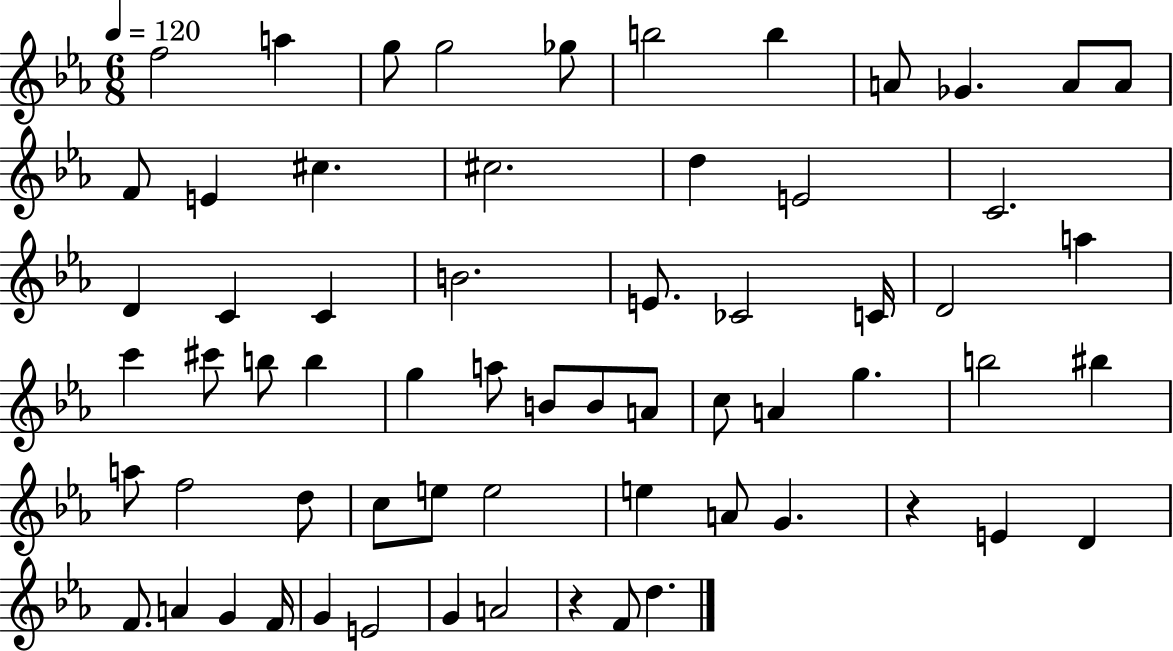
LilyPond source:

{
  \clef treble
  \numericTimeSignature
  \time 6/8
  \key ees \major
  \tempo 4 = 120
  f''2 a''4 | g''8 g''2 ges''8 | b''2 b''4 | a'8 ges'4. a'8 a'8 | \break f'8 e'4 cis''4. | cis''2. | d''4 e'2 | c'2. | \break d'4 c'4 c'4 | b'2. | e'8. ces'2 c'16 | d'2 a''4 | \break c'''4 cis'''8 b''8 b''4 | g''4 a''8 b'8 b'8 a'8 | c''8 a'4 g''4. | b''2 bis''4 | \break a''8 f''2 d''8 | c''8 e''8 e''2 | e''4 a'8 g'4. | r4 e'4 d'4 | \break f'8. a'4 g'4 f'16 | g'4 e'2 | g'4 a'2 | r4 f'8 d''4. | \break \bar "|."
}